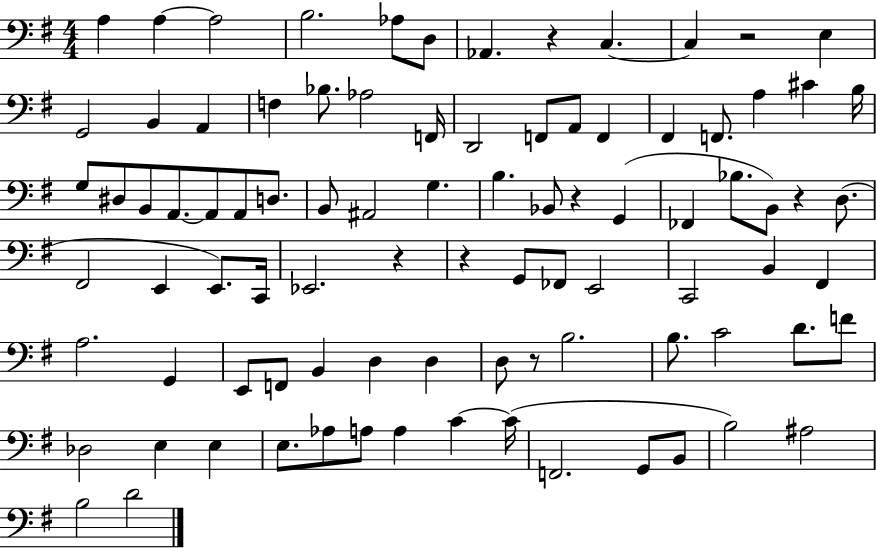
X:1
T:
M:4/4
L:1/8
K:G clef=bass
A,2 A,2- A,4 | B,6 _A, D, | _A,,3 z2 C,3- | C,2 z4 E,2 |
G,,4 B,,2 A,,2 | =F,2 _B,3/2 _A,4 =F,,/2 | D,,4 =F,, A,, =F,,2 | F,,2 =F,,3/2 A,2 ^C2 B,/2 |
G, ^D, B,, A,,3/2- A,, A,, =D,3/2 | B,, ^A,,4 G,3 | B,3 _B,, z2 (G,,2 | _F,,2 _B,3/2 =B,,) z2 (D,3/2 |
F,,4 E,,2 E,,3/2) C,,/2 | _E,,6 z2 | z2 G,, _F,, E,,4 | C,,4 B,,2 F,,2 |
A,6 G,,2 | E,, =F,, B,,2 D,2 D,2 | D, z B,6 | B,3/2 C4 D3/2 =F |
_D,4 E,2 E,2 | E,3/2 _A, =A, =A,2 C2- (C/2 | =F,,6 G,, B,, | B,4) ^A,4 |
B,4 D4 |]